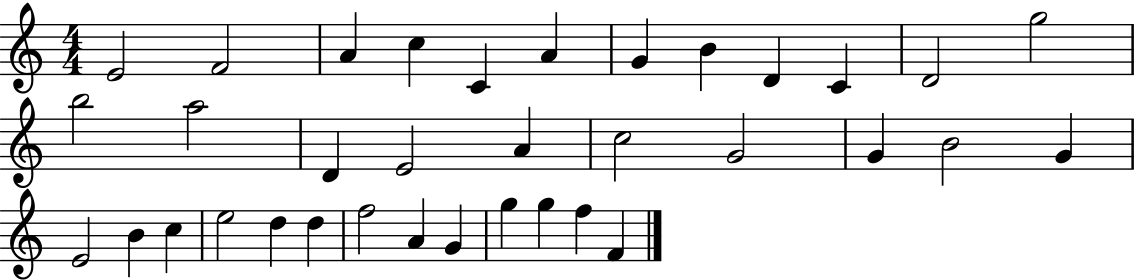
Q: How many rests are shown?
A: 0